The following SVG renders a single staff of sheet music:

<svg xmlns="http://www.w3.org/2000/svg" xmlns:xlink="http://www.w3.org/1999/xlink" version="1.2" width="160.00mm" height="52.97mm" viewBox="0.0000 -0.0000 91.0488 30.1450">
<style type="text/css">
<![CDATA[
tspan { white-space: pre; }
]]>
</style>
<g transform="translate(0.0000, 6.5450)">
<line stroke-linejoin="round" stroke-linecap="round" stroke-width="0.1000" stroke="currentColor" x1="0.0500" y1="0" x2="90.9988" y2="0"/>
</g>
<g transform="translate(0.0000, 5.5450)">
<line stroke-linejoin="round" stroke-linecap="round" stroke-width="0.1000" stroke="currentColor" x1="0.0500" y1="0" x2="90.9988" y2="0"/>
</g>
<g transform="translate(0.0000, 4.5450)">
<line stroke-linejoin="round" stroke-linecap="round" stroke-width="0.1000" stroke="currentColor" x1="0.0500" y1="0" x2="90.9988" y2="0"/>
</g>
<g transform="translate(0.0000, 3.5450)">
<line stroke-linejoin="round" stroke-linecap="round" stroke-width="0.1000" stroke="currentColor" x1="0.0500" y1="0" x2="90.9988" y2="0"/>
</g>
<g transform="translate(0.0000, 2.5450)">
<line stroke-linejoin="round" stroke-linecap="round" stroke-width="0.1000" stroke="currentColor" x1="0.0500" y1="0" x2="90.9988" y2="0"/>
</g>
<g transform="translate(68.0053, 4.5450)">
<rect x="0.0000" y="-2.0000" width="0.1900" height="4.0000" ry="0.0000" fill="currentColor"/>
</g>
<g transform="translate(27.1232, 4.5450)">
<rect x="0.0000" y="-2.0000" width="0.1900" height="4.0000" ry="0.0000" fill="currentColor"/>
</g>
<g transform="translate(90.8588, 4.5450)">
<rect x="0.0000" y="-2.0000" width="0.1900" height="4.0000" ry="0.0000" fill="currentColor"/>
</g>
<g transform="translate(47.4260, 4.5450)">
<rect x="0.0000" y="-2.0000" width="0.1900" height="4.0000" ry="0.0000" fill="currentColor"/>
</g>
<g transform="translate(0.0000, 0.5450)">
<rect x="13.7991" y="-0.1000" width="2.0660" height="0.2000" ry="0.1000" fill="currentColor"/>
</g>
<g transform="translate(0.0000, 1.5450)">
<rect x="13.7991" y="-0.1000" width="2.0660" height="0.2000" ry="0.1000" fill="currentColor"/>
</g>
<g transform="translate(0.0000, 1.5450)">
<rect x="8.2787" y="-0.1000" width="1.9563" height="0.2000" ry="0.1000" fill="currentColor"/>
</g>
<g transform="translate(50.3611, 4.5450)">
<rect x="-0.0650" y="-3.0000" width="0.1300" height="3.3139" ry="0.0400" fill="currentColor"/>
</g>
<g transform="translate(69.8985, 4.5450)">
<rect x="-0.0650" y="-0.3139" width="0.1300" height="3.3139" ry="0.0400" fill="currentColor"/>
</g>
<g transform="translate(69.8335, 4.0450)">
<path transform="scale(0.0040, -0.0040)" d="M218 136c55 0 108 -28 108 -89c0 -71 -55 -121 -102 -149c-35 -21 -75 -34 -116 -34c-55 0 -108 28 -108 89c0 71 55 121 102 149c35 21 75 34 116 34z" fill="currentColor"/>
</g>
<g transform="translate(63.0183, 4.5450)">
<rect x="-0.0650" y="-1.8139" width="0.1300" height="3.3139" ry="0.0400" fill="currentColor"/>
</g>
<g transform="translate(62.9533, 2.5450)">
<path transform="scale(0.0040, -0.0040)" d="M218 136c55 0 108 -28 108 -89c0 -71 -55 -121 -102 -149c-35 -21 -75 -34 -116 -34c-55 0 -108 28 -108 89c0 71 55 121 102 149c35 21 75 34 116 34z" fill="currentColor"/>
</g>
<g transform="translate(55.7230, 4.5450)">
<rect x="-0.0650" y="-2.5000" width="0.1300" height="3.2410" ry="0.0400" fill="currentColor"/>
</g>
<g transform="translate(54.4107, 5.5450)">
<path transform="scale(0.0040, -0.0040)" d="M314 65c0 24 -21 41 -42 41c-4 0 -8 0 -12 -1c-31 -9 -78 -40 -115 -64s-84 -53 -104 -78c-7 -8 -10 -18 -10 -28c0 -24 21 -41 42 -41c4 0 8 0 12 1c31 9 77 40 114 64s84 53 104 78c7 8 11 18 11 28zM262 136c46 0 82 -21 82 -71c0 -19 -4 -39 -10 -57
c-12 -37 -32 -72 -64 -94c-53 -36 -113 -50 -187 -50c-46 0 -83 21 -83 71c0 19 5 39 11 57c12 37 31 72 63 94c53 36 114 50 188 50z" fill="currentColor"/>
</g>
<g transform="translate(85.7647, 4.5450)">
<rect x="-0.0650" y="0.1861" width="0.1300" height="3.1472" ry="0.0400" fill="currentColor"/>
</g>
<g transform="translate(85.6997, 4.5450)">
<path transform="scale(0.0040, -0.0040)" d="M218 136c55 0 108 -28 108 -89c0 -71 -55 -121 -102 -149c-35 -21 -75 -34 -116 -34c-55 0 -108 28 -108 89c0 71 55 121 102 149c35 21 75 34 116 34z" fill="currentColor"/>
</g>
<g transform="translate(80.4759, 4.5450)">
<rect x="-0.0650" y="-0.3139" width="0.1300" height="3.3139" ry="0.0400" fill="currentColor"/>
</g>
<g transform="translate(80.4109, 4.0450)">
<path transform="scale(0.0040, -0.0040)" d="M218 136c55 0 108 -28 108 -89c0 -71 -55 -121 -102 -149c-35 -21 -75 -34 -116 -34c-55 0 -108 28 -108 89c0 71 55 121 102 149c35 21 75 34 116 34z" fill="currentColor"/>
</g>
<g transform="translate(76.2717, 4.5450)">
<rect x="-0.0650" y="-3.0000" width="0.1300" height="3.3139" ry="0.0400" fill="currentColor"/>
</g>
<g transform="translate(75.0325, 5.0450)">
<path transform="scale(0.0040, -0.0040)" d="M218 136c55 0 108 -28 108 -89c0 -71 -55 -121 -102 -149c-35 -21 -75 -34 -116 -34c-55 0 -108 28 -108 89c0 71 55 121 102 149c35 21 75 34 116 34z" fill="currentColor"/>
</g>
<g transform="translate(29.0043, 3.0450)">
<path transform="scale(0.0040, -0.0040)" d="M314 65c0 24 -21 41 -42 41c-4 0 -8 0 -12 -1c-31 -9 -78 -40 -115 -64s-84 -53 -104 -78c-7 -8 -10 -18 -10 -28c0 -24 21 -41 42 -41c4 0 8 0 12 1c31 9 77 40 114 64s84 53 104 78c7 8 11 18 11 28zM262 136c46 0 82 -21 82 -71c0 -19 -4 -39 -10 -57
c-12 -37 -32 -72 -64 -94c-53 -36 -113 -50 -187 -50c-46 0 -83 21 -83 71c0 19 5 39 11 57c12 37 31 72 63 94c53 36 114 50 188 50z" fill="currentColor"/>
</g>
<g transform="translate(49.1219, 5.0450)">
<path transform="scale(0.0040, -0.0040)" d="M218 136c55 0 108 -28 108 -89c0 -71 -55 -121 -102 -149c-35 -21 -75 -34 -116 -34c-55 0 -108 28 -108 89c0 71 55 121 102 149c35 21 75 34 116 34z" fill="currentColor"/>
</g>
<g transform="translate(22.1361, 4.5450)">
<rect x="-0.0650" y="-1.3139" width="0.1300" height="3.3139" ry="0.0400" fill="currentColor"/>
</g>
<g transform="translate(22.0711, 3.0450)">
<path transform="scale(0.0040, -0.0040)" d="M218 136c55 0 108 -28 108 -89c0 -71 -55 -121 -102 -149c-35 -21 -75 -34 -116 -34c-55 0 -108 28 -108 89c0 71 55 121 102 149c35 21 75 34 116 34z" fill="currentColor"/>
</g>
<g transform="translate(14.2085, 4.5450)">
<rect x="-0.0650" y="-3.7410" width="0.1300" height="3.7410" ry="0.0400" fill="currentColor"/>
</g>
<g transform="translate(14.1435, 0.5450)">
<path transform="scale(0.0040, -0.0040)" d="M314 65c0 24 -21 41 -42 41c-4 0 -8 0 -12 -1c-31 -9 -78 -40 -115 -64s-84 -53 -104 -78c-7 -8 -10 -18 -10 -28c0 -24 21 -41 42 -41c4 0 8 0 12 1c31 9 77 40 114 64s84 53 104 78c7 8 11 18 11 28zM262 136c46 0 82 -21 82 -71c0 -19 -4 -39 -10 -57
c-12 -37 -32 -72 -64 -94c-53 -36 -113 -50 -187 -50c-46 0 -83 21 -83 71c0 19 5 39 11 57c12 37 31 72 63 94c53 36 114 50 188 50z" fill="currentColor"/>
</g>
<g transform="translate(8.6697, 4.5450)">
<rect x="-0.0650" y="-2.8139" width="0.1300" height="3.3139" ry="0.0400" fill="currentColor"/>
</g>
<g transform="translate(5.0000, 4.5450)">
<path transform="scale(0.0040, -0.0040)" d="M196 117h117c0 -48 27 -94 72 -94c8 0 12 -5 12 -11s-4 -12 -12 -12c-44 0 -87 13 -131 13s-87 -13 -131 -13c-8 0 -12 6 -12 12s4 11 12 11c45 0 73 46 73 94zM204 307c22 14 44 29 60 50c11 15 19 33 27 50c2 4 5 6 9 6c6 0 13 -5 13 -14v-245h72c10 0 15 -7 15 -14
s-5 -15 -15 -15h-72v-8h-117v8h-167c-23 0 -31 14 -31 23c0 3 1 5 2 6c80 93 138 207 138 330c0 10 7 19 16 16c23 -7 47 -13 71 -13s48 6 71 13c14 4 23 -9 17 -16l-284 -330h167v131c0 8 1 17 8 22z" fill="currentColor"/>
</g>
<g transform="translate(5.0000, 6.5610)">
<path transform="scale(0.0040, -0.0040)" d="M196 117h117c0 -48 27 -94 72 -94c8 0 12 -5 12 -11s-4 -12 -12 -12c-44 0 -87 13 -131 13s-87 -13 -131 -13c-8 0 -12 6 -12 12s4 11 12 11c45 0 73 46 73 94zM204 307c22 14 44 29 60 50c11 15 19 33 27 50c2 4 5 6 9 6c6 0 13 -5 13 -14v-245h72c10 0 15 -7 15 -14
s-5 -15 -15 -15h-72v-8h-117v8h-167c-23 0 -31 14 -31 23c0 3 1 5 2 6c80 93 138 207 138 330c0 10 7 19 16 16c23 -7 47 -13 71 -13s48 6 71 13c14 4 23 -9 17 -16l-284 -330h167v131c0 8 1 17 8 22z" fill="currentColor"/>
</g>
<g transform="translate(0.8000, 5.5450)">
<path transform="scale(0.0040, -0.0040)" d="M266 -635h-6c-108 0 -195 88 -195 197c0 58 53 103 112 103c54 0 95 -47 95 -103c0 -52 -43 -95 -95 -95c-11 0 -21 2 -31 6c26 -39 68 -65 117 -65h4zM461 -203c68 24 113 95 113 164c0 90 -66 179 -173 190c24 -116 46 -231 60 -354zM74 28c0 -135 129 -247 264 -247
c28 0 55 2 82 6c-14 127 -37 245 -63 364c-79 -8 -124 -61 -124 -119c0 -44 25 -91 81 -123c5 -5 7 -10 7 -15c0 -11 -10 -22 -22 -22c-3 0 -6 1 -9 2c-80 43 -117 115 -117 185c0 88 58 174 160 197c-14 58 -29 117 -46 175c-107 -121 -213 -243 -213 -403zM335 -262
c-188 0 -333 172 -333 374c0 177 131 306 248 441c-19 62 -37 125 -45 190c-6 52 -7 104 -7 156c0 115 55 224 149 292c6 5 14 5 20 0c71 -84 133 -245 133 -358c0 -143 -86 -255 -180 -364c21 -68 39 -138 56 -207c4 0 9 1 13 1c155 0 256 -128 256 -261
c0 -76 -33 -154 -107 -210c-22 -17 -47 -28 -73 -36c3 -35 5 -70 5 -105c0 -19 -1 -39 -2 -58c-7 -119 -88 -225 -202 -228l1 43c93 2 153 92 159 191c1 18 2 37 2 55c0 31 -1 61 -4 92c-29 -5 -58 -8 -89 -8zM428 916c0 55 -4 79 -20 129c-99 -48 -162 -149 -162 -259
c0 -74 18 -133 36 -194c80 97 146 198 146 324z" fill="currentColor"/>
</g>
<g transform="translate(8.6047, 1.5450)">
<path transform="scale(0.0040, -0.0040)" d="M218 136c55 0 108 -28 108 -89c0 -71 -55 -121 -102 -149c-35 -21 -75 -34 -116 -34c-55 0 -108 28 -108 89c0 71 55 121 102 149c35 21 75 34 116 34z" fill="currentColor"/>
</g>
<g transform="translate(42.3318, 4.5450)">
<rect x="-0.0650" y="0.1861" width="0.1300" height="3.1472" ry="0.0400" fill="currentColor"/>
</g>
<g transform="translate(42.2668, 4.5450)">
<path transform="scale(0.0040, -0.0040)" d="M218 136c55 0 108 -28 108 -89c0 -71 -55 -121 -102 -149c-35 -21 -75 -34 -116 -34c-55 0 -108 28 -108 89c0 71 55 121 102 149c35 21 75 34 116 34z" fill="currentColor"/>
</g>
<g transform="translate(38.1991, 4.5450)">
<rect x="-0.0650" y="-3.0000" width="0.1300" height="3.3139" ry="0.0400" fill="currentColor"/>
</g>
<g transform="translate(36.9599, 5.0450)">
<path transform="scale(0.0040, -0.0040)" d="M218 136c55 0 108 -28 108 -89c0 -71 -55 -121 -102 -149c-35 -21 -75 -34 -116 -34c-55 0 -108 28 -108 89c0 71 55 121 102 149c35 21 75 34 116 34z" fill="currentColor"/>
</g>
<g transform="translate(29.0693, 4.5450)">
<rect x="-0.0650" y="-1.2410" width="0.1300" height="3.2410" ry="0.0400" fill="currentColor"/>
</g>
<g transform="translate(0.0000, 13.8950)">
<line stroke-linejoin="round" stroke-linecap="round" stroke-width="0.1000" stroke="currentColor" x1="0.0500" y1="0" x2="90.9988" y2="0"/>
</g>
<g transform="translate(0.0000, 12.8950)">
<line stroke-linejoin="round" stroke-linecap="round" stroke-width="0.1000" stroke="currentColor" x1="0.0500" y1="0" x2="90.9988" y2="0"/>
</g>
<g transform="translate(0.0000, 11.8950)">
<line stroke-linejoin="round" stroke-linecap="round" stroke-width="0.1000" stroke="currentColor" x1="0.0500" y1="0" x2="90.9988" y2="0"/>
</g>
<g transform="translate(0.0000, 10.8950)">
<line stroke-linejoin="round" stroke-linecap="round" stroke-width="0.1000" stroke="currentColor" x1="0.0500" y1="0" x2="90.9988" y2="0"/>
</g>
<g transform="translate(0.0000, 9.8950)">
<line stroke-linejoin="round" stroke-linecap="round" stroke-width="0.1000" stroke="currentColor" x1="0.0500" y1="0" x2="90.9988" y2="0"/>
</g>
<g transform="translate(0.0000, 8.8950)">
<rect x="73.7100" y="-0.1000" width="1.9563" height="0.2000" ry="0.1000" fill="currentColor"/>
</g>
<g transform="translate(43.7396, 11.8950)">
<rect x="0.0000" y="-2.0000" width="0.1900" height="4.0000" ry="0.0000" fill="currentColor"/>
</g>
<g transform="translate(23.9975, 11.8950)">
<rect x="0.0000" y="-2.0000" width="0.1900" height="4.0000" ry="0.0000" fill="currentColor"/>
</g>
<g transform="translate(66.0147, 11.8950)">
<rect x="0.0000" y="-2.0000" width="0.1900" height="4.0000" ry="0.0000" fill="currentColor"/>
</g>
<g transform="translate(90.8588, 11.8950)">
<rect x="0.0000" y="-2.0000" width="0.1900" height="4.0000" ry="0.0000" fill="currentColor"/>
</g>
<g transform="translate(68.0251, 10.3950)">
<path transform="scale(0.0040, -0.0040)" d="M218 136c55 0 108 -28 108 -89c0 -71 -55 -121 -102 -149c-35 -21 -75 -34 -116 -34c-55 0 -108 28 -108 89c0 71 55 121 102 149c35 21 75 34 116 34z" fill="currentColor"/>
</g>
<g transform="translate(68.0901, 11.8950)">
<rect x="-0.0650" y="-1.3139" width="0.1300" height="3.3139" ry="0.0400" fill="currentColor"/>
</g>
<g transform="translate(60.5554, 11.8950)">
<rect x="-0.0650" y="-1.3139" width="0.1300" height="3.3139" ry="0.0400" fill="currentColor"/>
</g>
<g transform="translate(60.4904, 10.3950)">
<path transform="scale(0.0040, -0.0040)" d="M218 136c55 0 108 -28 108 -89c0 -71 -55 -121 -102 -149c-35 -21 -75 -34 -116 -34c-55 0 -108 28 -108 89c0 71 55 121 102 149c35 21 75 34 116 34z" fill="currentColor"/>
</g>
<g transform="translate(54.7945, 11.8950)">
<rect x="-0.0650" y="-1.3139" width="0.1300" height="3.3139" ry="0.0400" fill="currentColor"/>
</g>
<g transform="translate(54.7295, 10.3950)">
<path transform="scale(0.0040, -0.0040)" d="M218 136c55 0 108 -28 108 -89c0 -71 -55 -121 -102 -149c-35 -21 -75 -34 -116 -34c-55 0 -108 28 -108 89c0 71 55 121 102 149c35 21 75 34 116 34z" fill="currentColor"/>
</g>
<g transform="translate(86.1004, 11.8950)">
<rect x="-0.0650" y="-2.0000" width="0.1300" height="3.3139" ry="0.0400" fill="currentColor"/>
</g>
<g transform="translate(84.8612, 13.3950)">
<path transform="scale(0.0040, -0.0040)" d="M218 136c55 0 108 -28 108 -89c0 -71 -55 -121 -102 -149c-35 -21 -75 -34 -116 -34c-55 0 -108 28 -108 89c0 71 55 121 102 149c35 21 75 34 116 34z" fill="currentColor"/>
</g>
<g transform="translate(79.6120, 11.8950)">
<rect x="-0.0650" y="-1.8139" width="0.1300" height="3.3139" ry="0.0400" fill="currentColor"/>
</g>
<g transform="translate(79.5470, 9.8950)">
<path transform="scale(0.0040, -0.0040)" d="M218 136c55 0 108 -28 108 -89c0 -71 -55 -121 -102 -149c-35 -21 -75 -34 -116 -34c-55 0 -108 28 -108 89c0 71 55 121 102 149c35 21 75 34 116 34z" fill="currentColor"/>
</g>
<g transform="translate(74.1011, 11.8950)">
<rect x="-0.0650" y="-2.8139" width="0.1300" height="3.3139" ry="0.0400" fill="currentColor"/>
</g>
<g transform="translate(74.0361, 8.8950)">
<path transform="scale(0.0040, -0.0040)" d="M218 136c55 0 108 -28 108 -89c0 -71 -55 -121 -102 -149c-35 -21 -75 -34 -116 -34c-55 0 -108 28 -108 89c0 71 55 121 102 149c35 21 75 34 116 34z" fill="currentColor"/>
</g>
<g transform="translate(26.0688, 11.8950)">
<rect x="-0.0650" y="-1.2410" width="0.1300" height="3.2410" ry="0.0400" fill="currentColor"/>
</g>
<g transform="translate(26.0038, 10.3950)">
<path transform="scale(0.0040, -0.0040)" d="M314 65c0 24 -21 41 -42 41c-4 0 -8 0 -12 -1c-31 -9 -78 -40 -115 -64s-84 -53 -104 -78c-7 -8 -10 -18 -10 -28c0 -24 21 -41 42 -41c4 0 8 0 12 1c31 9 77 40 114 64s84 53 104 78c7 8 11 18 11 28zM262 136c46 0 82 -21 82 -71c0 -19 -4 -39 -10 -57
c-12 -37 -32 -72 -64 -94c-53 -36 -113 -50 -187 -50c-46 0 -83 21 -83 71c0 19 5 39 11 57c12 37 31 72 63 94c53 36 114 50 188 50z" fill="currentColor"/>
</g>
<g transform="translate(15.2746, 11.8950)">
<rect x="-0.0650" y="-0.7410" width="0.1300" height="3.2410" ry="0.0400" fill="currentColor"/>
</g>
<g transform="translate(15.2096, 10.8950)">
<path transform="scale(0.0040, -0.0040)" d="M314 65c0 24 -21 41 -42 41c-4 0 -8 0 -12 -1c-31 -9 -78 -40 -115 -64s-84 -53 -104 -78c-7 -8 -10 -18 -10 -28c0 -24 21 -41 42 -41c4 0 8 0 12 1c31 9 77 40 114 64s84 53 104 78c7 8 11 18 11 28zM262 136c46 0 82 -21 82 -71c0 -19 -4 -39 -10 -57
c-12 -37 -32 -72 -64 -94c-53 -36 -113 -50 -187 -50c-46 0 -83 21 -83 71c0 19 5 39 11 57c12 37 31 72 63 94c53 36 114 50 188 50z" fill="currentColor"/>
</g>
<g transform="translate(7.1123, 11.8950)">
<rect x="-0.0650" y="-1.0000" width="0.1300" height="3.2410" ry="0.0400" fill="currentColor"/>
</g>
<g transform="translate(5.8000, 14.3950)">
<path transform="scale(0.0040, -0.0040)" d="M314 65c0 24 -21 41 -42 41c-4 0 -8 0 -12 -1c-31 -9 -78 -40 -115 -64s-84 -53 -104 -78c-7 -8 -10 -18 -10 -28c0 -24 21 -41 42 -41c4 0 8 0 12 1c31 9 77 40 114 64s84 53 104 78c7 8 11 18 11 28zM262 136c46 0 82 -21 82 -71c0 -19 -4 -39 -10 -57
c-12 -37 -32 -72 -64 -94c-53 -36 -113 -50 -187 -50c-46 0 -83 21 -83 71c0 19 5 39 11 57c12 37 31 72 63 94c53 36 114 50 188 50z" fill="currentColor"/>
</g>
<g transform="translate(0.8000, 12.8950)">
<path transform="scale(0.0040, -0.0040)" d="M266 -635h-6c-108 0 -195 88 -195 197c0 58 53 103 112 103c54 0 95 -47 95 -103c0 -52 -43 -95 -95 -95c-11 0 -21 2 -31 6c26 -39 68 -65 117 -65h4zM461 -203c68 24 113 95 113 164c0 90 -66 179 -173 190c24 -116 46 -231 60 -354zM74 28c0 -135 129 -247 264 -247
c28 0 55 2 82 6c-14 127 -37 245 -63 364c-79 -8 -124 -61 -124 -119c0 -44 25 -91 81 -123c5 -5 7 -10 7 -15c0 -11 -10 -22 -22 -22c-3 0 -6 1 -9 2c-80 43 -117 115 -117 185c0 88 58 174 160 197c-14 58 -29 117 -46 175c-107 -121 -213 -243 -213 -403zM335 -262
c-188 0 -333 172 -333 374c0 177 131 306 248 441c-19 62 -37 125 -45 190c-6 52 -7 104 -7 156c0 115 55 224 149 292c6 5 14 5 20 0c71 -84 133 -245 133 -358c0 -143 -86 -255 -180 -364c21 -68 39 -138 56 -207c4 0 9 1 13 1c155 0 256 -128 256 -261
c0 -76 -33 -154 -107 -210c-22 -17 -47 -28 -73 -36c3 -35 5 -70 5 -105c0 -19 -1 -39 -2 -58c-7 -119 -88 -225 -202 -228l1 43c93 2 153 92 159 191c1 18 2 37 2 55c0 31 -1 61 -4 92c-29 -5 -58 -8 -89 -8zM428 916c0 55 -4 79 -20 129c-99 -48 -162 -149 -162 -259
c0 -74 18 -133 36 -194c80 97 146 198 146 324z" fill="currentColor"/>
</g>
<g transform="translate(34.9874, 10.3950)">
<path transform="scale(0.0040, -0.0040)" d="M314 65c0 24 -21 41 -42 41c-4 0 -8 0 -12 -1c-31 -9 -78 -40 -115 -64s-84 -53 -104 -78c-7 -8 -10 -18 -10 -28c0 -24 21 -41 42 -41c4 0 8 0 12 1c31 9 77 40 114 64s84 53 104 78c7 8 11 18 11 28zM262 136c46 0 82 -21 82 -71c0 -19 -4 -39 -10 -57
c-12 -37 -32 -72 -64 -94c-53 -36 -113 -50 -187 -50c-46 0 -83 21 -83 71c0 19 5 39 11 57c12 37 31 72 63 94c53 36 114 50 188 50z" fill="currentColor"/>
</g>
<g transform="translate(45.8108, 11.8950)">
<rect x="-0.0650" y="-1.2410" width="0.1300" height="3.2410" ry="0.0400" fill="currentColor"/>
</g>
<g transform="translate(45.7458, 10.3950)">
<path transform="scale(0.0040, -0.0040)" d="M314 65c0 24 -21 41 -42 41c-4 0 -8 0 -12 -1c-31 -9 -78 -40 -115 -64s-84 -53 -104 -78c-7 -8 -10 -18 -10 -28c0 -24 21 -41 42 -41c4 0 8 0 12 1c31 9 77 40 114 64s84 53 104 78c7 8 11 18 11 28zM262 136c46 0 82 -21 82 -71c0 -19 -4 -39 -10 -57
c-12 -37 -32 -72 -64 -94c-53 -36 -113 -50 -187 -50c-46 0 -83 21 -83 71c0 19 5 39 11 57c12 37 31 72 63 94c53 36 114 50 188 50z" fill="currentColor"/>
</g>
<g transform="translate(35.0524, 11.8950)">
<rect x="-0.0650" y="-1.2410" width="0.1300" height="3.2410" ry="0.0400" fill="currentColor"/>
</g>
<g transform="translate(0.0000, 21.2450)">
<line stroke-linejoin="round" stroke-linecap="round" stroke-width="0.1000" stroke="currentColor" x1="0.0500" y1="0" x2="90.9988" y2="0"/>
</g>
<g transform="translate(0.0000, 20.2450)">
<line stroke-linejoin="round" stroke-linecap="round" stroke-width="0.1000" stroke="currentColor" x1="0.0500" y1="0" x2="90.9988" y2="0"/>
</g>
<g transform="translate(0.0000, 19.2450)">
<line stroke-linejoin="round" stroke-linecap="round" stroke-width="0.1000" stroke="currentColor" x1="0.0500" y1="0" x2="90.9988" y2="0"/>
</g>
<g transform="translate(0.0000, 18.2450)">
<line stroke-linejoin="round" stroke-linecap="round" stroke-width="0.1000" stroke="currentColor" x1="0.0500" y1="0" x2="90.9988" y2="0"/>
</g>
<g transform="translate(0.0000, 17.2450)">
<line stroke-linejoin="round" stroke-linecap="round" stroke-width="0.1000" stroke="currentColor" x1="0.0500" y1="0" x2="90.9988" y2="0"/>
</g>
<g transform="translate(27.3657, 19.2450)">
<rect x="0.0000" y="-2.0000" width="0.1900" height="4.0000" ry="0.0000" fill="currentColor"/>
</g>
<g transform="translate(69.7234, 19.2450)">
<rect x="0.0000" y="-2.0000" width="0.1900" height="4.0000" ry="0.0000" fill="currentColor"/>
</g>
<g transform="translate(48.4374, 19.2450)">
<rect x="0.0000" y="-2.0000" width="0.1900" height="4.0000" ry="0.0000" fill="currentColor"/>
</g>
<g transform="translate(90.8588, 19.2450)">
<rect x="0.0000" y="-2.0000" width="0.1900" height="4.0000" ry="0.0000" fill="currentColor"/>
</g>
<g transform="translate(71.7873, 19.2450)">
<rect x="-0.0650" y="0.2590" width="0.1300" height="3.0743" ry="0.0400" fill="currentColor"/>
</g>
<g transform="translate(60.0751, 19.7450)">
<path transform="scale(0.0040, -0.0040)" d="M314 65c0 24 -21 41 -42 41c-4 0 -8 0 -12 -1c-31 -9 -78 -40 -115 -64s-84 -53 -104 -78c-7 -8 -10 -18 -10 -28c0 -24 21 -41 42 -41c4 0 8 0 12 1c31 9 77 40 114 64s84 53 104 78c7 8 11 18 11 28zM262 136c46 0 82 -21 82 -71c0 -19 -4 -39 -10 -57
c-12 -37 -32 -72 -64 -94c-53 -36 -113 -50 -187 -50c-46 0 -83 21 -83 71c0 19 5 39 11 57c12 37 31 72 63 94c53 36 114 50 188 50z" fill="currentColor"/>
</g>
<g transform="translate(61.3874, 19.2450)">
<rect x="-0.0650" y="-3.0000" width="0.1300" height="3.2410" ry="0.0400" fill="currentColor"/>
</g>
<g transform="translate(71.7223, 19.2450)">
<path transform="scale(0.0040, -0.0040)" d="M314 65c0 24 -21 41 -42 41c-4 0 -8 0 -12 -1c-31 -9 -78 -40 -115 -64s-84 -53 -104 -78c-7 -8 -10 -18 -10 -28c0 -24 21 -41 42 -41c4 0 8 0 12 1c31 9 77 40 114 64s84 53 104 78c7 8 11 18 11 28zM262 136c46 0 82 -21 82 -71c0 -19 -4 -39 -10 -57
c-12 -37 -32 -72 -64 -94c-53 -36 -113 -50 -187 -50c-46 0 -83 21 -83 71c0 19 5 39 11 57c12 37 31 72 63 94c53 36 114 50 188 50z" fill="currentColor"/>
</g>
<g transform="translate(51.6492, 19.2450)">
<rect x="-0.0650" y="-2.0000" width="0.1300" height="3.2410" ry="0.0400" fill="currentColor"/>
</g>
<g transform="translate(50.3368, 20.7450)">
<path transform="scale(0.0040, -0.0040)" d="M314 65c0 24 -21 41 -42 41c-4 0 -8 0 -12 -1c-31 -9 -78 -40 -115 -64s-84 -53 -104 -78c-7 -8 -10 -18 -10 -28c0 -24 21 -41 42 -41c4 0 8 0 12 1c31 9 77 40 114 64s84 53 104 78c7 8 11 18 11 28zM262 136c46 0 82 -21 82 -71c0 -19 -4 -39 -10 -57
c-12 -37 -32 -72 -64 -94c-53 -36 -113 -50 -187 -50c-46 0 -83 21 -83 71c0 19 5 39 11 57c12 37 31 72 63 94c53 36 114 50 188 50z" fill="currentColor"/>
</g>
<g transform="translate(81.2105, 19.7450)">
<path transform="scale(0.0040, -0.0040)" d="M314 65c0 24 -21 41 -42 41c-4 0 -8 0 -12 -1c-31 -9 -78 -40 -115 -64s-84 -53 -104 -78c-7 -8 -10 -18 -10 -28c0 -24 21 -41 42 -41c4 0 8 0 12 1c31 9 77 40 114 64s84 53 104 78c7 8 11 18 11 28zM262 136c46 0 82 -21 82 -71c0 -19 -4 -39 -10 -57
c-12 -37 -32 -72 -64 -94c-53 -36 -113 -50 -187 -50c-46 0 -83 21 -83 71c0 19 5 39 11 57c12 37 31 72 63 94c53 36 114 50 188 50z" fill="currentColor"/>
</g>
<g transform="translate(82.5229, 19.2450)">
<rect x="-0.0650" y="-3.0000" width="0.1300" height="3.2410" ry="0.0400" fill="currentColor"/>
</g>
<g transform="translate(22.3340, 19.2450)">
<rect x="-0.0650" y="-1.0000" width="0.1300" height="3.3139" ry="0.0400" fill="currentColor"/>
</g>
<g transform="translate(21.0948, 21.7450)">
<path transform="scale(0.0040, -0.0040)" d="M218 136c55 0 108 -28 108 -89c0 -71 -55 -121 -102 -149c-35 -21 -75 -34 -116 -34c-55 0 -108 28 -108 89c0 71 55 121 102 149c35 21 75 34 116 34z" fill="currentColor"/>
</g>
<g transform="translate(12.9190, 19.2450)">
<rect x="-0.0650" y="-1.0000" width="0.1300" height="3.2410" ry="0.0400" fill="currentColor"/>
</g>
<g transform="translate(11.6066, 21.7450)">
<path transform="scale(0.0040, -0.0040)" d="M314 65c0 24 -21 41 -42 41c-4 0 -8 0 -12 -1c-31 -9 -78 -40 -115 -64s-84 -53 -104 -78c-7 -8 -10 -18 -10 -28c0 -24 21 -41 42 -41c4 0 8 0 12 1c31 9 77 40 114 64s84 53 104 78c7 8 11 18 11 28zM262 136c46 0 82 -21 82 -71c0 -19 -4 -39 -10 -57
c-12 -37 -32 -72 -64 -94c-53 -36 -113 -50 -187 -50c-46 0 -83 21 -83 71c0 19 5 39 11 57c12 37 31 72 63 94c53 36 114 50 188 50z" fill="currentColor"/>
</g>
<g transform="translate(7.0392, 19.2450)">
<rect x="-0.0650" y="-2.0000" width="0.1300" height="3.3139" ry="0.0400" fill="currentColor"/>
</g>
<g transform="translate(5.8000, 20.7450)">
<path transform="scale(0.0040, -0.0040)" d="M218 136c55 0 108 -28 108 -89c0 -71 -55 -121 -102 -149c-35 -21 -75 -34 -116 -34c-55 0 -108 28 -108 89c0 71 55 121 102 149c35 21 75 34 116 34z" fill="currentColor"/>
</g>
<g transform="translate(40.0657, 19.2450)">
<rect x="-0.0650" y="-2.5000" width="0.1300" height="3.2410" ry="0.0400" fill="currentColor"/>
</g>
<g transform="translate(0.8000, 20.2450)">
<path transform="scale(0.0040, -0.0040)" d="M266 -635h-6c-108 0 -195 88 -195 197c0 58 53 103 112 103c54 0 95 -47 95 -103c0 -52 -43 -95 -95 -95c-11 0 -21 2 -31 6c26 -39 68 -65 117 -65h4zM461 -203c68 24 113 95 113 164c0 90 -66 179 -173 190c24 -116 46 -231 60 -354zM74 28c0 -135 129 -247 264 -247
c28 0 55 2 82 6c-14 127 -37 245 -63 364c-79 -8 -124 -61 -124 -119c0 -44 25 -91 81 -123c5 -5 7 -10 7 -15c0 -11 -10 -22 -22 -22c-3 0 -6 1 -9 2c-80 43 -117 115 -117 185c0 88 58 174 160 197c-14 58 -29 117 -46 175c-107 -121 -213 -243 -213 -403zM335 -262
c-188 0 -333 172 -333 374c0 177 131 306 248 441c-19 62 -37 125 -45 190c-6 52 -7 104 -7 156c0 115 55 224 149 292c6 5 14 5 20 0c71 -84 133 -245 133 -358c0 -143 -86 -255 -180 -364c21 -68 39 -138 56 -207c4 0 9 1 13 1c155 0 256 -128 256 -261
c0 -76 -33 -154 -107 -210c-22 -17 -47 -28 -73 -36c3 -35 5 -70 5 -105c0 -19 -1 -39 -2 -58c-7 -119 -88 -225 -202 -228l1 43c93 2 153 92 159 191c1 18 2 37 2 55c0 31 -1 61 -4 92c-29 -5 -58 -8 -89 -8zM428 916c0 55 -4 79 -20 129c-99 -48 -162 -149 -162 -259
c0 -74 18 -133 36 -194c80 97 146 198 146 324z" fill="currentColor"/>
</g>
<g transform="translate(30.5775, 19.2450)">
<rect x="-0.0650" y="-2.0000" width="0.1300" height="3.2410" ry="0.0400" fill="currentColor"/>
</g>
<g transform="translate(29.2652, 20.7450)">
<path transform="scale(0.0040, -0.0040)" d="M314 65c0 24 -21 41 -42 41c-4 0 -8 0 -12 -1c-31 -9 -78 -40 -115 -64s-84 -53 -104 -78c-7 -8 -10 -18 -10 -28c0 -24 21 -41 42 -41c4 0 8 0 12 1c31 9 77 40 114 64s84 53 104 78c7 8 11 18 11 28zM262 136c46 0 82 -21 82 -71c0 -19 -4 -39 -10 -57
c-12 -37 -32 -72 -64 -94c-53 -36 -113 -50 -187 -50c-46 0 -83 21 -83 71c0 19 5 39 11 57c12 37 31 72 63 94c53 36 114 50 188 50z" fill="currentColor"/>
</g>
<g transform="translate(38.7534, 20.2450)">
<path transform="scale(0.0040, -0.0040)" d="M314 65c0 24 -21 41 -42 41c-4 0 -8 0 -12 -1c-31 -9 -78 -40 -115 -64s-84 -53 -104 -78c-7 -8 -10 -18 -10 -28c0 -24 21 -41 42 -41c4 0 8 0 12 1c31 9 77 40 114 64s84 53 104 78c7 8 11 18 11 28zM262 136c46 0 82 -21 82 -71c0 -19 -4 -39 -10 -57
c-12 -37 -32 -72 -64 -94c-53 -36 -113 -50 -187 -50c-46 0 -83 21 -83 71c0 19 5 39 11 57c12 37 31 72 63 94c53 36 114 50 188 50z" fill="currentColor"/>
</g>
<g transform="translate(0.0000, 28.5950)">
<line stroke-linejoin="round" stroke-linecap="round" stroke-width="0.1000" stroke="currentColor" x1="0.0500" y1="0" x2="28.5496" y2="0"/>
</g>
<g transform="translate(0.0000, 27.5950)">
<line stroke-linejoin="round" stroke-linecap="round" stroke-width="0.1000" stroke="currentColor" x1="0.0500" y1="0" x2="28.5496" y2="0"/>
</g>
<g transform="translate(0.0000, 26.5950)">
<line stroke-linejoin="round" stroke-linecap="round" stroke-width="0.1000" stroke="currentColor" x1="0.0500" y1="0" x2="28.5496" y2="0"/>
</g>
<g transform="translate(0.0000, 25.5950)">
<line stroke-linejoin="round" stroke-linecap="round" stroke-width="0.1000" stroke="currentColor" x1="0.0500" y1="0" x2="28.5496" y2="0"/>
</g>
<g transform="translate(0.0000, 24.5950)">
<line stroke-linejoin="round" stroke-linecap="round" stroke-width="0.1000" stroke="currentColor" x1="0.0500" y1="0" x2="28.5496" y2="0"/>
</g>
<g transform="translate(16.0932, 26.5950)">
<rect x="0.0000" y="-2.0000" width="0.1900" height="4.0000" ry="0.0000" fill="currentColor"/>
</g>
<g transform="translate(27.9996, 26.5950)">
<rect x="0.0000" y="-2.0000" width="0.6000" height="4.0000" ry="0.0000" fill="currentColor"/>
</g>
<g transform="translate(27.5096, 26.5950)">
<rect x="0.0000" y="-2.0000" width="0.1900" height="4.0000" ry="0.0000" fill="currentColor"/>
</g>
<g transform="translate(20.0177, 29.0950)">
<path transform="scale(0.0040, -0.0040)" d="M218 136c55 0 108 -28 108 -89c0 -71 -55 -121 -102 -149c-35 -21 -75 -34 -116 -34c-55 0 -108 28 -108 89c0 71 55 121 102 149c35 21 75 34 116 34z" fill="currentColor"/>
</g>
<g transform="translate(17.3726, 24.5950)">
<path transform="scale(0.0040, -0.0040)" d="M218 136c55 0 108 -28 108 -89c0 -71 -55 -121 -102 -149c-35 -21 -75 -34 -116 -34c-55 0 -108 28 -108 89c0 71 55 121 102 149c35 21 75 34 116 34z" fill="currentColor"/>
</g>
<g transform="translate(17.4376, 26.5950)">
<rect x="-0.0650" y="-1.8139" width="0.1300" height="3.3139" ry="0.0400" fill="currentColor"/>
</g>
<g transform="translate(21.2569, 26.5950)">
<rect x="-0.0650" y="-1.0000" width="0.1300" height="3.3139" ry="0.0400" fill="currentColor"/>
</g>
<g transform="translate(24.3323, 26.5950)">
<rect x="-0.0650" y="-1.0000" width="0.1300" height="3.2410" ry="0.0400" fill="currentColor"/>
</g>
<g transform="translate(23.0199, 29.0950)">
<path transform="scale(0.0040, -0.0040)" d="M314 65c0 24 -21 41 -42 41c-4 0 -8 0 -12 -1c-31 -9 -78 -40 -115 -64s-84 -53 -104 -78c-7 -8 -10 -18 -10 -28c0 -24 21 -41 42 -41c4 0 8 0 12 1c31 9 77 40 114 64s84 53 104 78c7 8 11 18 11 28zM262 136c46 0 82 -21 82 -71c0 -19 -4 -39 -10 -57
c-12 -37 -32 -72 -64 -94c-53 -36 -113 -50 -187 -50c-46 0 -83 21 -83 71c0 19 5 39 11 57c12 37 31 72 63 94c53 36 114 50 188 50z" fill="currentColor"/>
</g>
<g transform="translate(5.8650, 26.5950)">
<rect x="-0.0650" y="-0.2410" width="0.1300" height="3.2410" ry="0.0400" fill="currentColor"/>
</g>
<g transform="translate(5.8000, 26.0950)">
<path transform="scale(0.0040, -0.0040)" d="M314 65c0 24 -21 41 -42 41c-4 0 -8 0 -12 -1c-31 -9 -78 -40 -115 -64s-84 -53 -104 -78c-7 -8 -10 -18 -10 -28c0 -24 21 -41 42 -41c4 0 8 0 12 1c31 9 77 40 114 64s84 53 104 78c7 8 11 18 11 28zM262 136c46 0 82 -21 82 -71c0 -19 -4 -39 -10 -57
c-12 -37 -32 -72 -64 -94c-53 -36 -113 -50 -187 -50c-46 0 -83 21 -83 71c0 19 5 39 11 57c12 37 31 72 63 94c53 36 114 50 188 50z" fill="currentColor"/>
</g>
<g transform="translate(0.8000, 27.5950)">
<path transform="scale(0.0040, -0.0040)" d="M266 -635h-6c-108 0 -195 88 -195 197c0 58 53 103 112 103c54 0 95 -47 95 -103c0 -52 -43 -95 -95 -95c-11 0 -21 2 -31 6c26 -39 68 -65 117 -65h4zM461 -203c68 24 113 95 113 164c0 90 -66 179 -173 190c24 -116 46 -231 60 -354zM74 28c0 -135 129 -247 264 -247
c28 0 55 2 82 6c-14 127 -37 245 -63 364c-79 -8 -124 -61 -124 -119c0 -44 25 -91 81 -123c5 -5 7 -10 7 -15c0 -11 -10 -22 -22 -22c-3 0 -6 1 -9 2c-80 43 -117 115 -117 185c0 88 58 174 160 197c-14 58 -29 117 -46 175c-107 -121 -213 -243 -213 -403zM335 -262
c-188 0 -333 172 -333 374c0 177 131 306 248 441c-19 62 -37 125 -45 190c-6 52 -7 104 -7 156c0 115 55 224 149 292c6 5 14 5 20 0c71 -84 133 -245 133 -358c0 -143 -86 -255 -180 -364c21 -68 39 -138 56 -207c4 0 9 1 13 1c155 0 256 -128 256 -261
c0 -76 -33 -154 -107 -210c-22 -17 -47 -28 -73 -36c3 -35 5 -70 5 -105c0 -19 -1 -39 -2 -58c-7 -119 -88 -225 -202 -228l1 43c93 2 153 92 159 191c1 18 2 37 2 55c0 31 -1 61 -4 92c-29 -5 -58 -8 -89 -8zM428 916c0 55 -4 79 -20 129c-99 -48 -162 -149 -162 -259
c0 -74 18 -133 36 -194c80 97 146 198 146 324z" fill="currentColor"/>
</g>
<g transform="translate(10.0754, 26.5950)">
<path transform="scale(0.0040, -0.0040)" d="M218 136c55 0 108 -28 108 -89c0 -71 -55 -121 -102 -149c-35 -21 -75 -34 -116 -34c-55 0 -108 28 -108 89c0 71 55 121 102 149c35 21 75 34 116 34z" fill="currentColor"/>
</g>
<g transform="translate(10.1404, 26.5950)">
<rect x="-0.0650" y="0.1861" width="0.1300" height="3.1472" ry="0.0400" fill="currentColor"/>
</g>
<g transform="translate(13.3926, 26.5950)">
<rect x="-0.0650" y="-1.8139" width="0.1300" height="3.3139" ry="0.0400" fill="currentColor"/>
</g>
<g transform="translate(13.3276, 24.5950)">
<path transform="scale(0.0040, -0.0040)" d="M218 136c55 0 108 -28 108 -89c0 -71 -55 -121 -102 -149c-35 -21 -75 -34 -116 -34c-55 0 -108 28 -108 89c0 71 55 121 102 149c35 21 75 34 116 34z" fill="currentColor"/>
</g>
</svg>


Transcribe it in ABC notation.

X:1
T:
M:4/4
L:1/8
K:C
a2 c'4 e2 | e4 A2 B2 | A2 G4 f2 | c2 A2 c2 B2 |
D4 d4 | e4 e4 | e4 e2 e2 | e2 a2 f2 F2 |
F2 D4 D2 | F4 G4 | F4 A4 | B4 A4 |
c4 B2 f2 | f2 D2 D4 |]